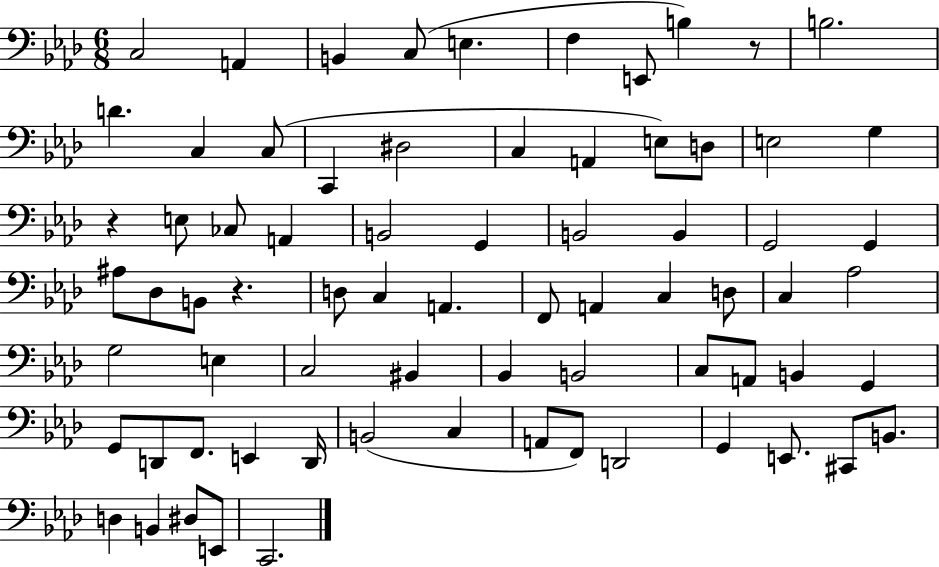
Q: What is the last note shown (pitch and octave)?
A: C2